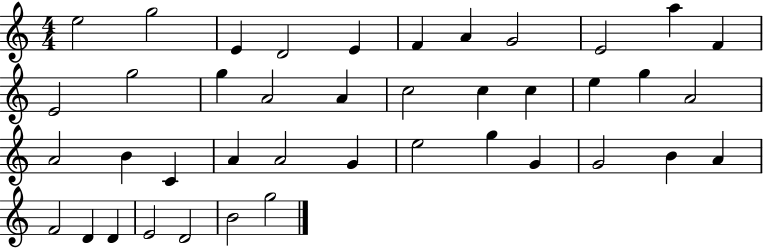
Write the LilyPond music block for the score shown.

{
  \clef treble
  \numericTimeSignature
  \time 4/4
  \key c \major
  e''2 g''2 | e'4 d'2 e'4 | f'4 a'4 g'2 | e'2 a''4 f'4 | \break e'2 g''2 | g''4 a'2 a'4 | c''2 c''4 c''4 | e''4 g''4 a'2 | \break a'2 b'4 c'4 | a'4 a'2 g'4 | e''2 g''4 g'4 | g'2 b'4 a'4 | \break f'2 d'4 d'4 | e'2 d'2 | b'2 g''2 | \bar "|."
}